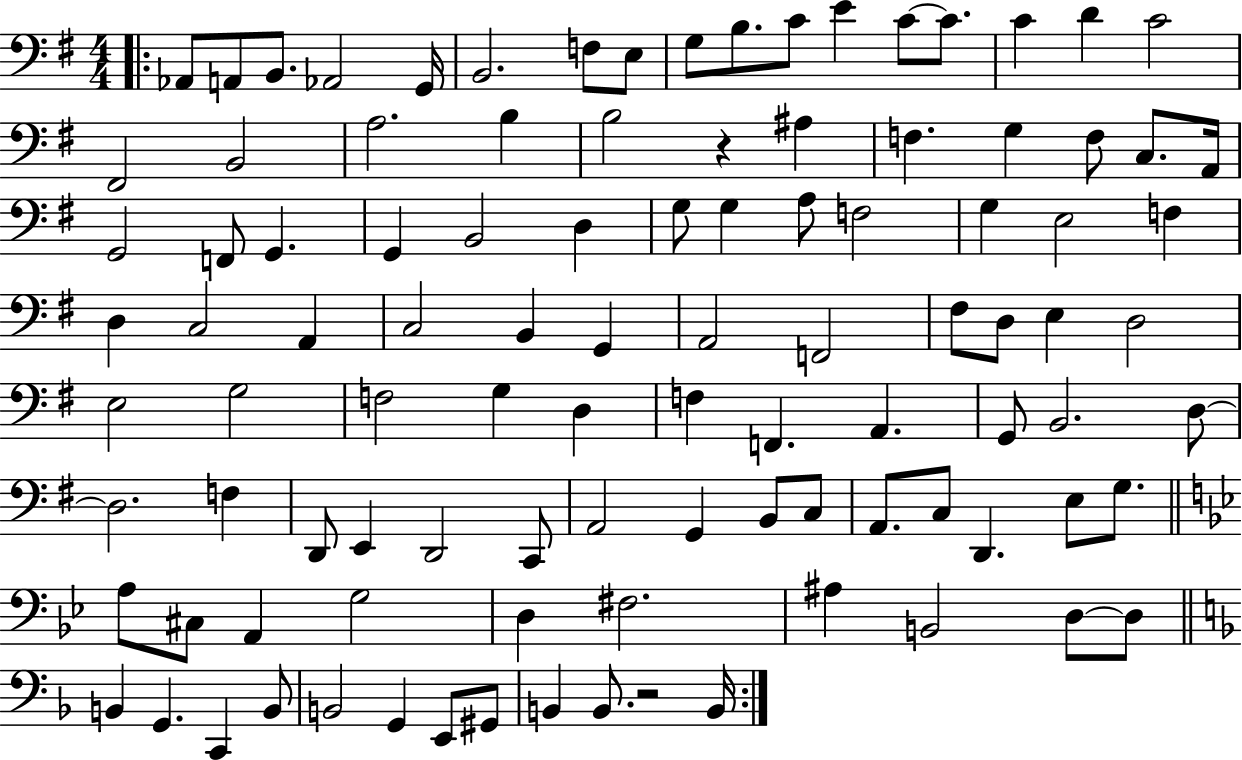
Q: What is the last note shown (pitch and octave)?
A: B2